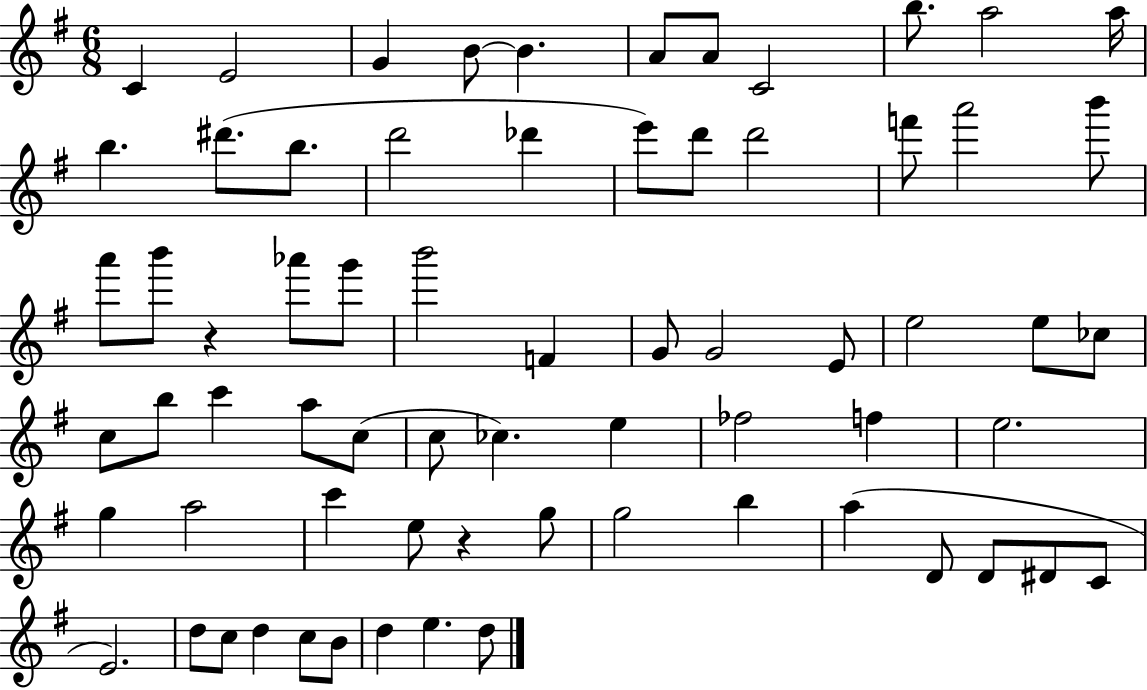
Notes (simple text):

C4/q E4/h G4/q B4/e B4/q. A4/e A4/e C4/h B5/e. A5/h A5/s B5/q. D#6/e. B5/e. D6/h Db6/q E6/e D6/e D6/h F6/e A6/h B6/e A6/e B6/e R/q Ab6/e G6/e B6/h F4/q G4/e G4/h E4/e E5/h E5/e Cb5/e C5/e B5/e C6/q A5/e C5/e C5/e Cb5/q. E5/q Fb5/h F5/q E5/h. G5/q A5/h C6/q E5/e R/q G5/e G5/h B5/q A5/q D4/e D4/e D#4/e C4/e E4/h. D5/e C5/e D5/q C5/e B4/e D5/q E5/q. D5/e